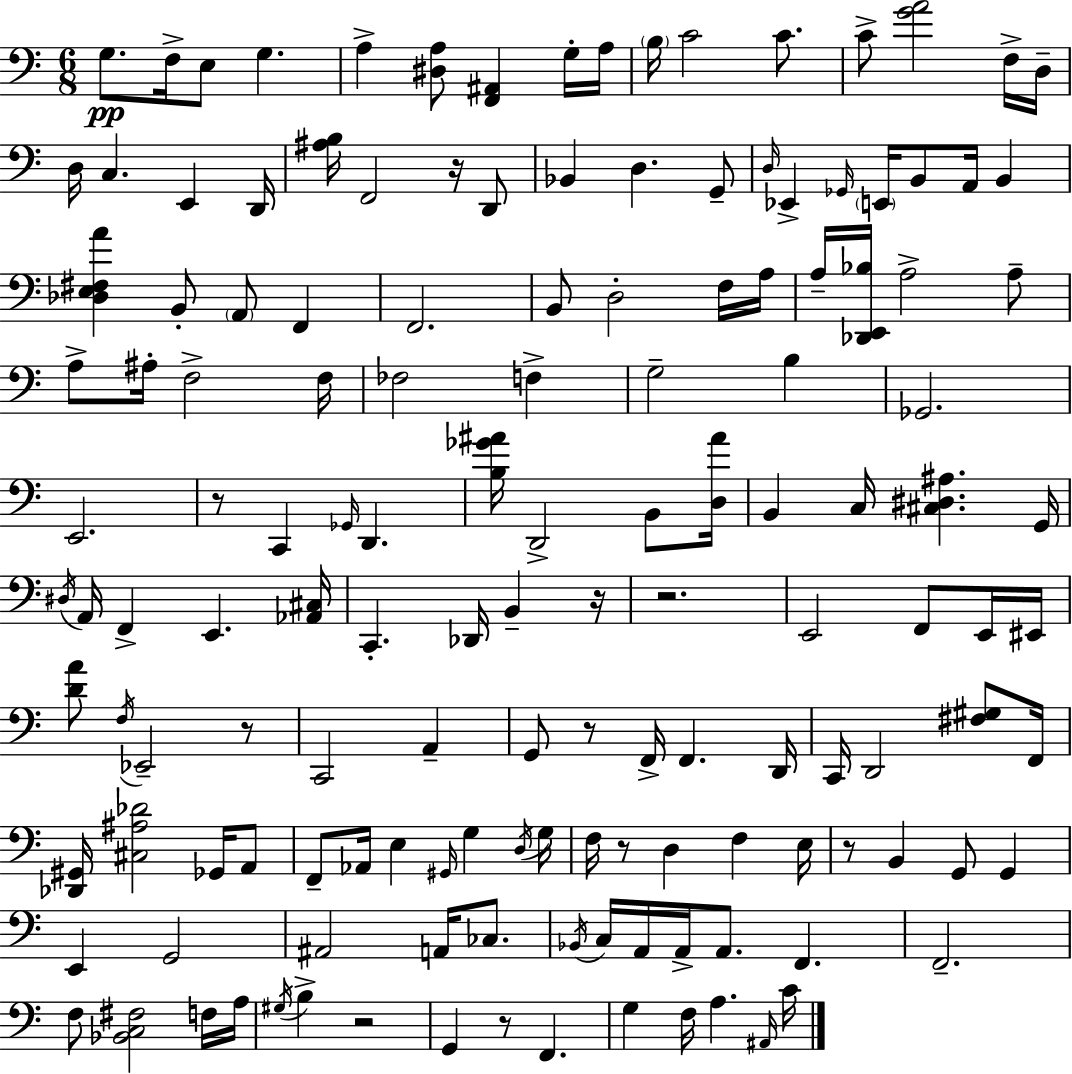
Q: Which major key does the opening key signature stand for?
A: C major